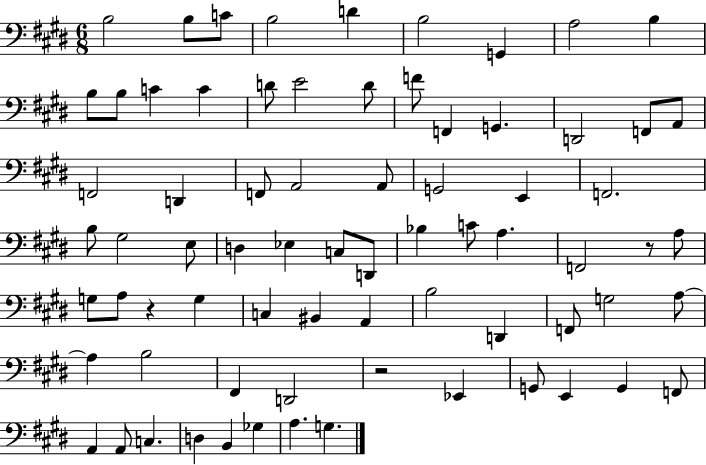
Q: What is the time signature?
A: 6/8